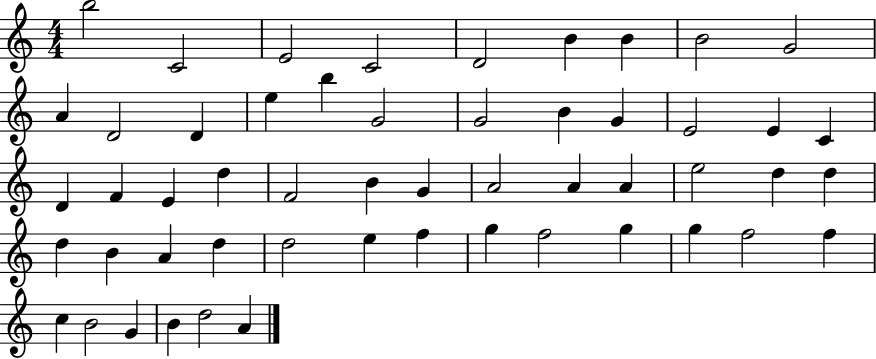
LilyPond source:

{
  \clef treble
  \numericTimeSignature
  \time 4/4
  \key c \major
  b''2 c'2 | e'2 c'2 | d'2 b'4 b'4 | b'2 g'2 | \break a'4 d'2 d'4 | e''4 b''4 g'2 | g'2 b'4 g'4 | e'2 e'4 c'4 | \break d'4 f'4 e'4 d''4 | f'2 b'4 g'4 | a'2 a'4 a'4 | e''2 d''4 d''4 | \break d''4 b'4 a'4 d''4 | d''2 e''4 f''4 | g''4 f''2 g''4 | g''4 f''2 f''4 | \break c''4 b'2 g'4 | b'4 d''2 a'4 | \bar "|."
}